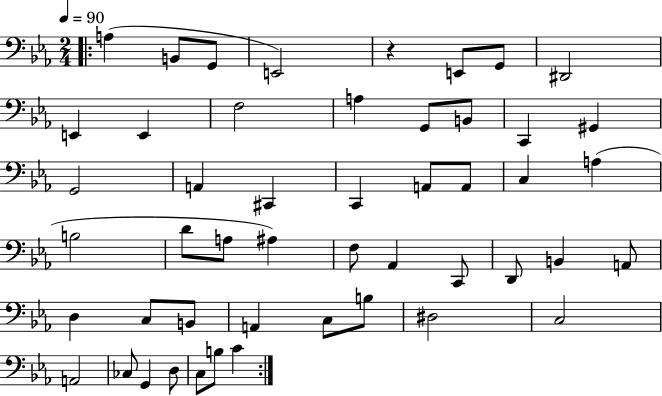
{
  \clef bass
  \numericTimeSignature
  \time 2/4
  \key ees \major
  \tempo 4 = 90
  \repeat volta 2 { \bar ".|:" a4( b,8 g,8 | e,2) | r4 e,8 g,8 | dis,2 | \break e,4 e,4 | f2 | a4 g,8 b,8 | c,4 gis,4 | \break g,2 | a,4 cis,4 | c,4 a,8 a,8 | c4 a4( | \break b2 | d'8 a8 ais4) | f8 aes,4 c,8 | d,8 b,4 a,8 | \break d4 c8 b,8 | a,4 c8 b8 | dis2 | c2 | \break a,2 | ces8 g,4 d8 | c8 b8 c'4 | }
}